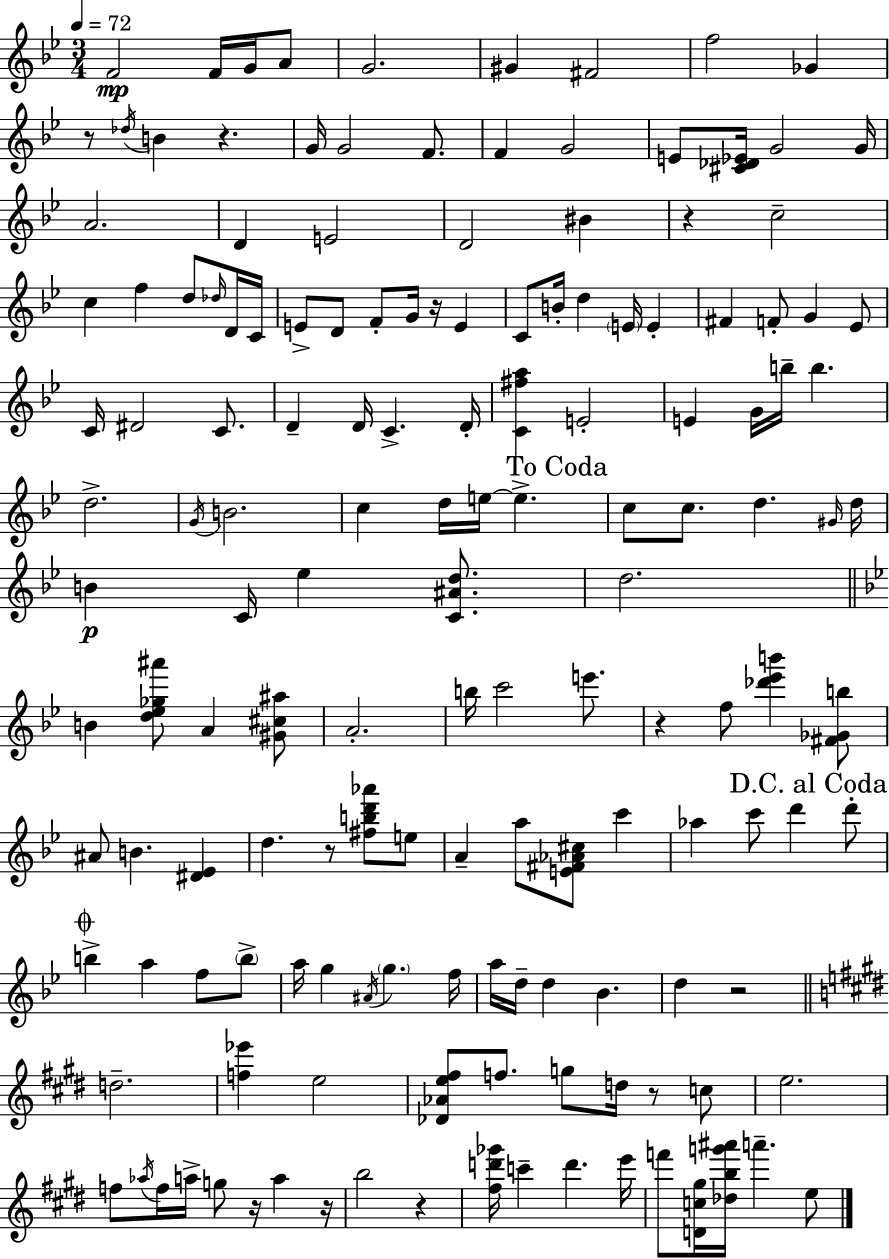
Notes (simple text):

F4/h F4/s G4/s A4/e G4/h. G#4/q F#4/h F5/h Gb4/q R/e {Db5/s} B4/q R/q. G4/s G4/h F4/e. F4/q G4/h E4/e [C#4,Db4,Eb4]/s G4/h G4/s A4/h. D4/q E4/h D4/h B#4/q R/q C5/h C5/q F5/q D5/e {Db5/s} D4/s C4/s E4/e D4/e F4/e G4/s R/s E4/q C4/e B4/s D5/q E4/s E4/q F#4/q F4/e G4/q Eb4/e C4/s D#4/h C4/e. D4/q D4/s C4/q. D4/s [C4,F#5,A5]/q E4/h E4/q G4/s B5/s B5/q. D5/h. {G4/s} B4/h. C5/q D5/s E5/s E5/q. C5/e C5/e. D5/q. {G#4/s} D5/s B4/q C4/s Eb5/q [C4,A#4,D5]/e. D5/h. B4/q [D5,Eb5,Gb5,A#6]/e A4/q [G#4,C#5,A#5]/e A4/h. B5/s C6/h E6/e. R/q F5/e [Db6,Eb6,B6]/q [F#4,Gb4,B5]/e A#4/e B4/q. [D#4,Eb4]/q D5/q. R/e [F#5,B5,D6,Ab6]/e E5/e A4/q A5/e [E4,F#4,Ab4,C#5]/e C6/q Ab5/q C6/e D6/q D6/e B5/q A5/q F5/e B5/e A5/s G5/q {A#4/s} G5/q. F5/s A5/s D5/s D5/q Bb4/q. D5/q R/h D5/h. [F5,Eb6]/q E5/h [Db4,Ab4,E5,F#5]/e F5/e. G5/e D5/s R/e C5/e E5/h. F5/e {Ab5/s} F5/s A5/s G5/e R/s A5/q R/s B5/h R/q [F#5,D6,Gb6]/s C6/q D6/q. E6/s F6/e [D4,C5,G#5]/s [Db5,B5,G6,A#6]/s A6/q. E5/e